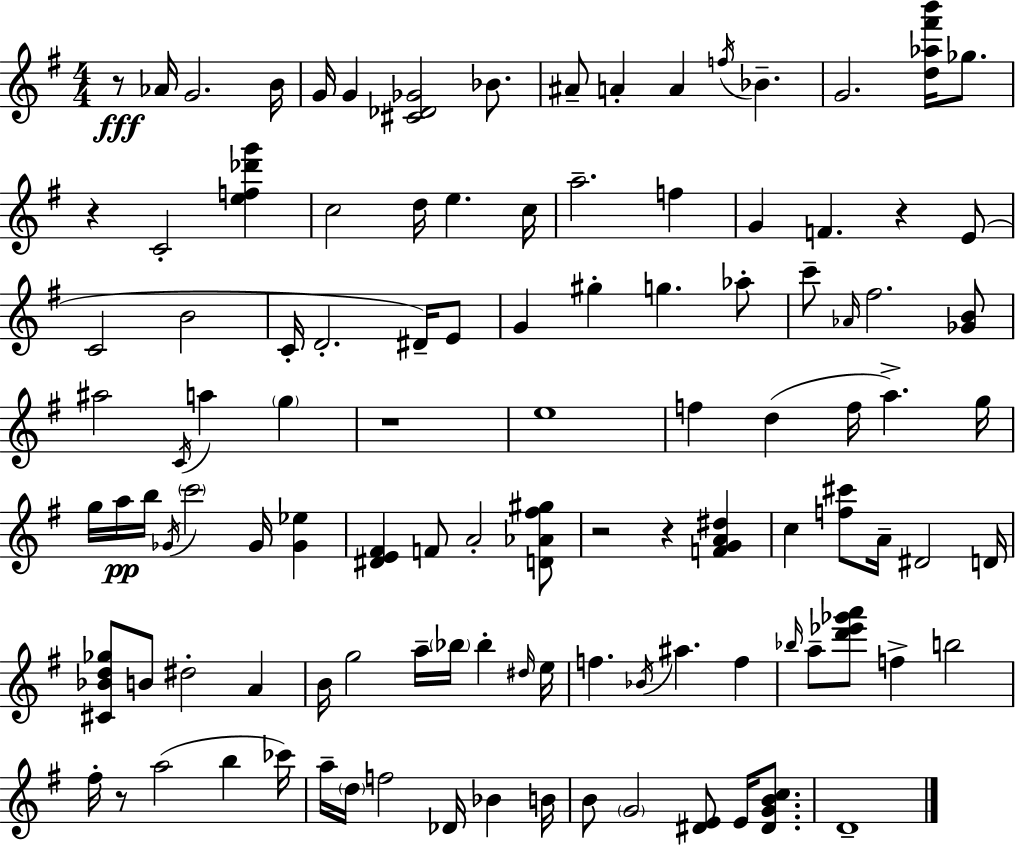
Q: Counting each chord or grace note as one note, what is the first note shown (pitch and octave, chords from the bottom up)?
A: Ab4